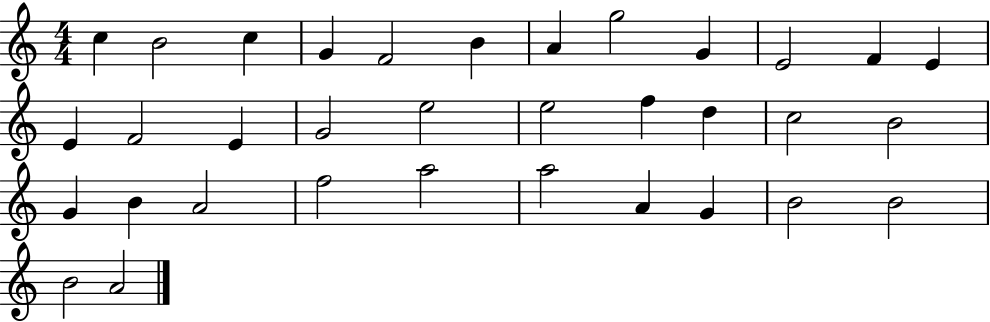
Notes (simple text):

C5/q B4/h C5/q G4/q F4/h B4/q A4/q G5/h G4/q E4/h F4/q E4/q E4/q F4/h E4/q G4/h E5/h E5/h F5/q D5/q C5/h B4/h G4/q B4/q A4/h F5/h A5/h A5/h A4/q G4/q B4/h B4/h B4/h A4/h